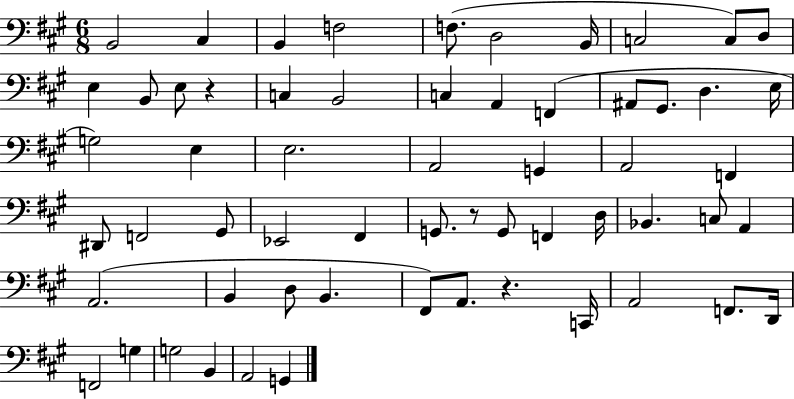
{
  \clef bass
  \numericTimeSignature
  \time 6/8
  \key a \major
  b,2 cis4 | b,4 f2 | f8.( d2 b,16 | c2 c8) d8 | \break e4 b,8 e8 r4 | c4 b,2 | c4 a,4 f,4( | ais,8 gis,8. d4. e16 | \break g2) e4 | e2. | a,2 g,4 | a,2 f,4 | \break dis,8 f,2 gis,8 | ees,2 fis,4 | g,8. r8 g,8 f,4 d16 | bes,4. c8 a,4 | \break a,2.( | b,4 d8 b,4. | fis,8) a,8. r4. c,16 | a,2 f,8. d,16 | \break f,2 g4 | g2 b,4 | a,2 g,4 | \bar "|."
}